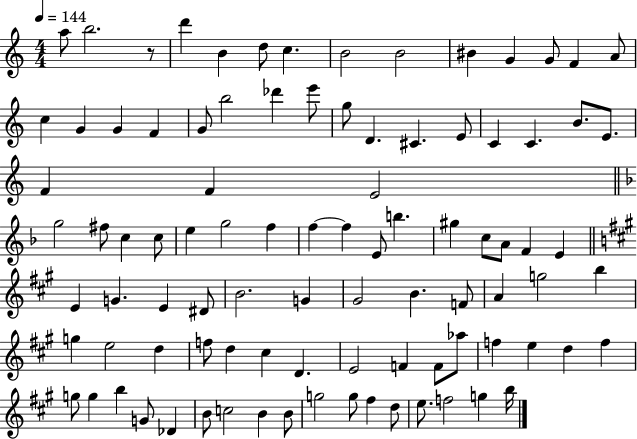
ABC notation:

X:1
T:
M:4/4
L:1/8
Q:1/4=144
K:C
a b6 z | d'2 B2 d c3 | B4 B4 | ^B2 G2 G F2 A |
c2 G2 G2 F2 | G b4 _d'2 e' | g D3 ^C3 E | C2 C3 B3/2 E3/2 |
F2 F2 E4 ||
K:Dm
g4 ^f c2 c | e2 g4 f2 | f2- f2 E =b3 | ^g2 c A F2 E2 ||
K:A
E2 =G3 E2 ^D | B6 =G2 | G4 B3 =F | A2 =g4 b2 |
=g2 e4 d2 | =f d2 c2 D3 | E4 =F2 =F _a | =f2 e2 d2 =f2 |
=g =g2 b2 =G _D2 | B =c4 B2 B | =g4 =g f2 d | e3/2 =f4 =g2 b/2 |]